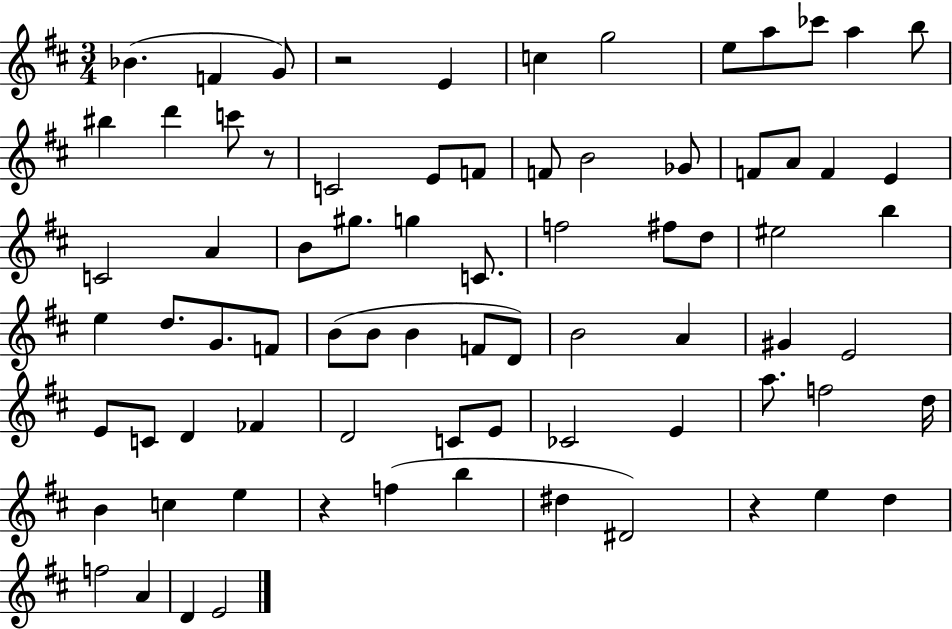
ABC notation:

X:1
T:
M:3/4
L:1/8
K:D
(_B3 =F2 G) | z4 E2 | =c2 g4 | e a _c' a2 b |
^b2 d'2 =c' z | =C4 E =F | =F B4 _G | =F A =F2 E2 |
=C4 A2 | B ^g3/2 =g2 =C3/2 | =f4 ^f d | ^e4 b2 |
e2 d3/2 G3/2 =F | (B B B2 =F D) | B4 A2 | ^G2 E4 |
E =C D2 _F2 | D4 =C E | _C4 E2 | a3/2 =f4 d/2 |
B2 =c2 e2 | z2 (=f2 b2 | ^d2 ^D4) | z2 e2 d2 |
=f4 A2 | D2 E4 |]